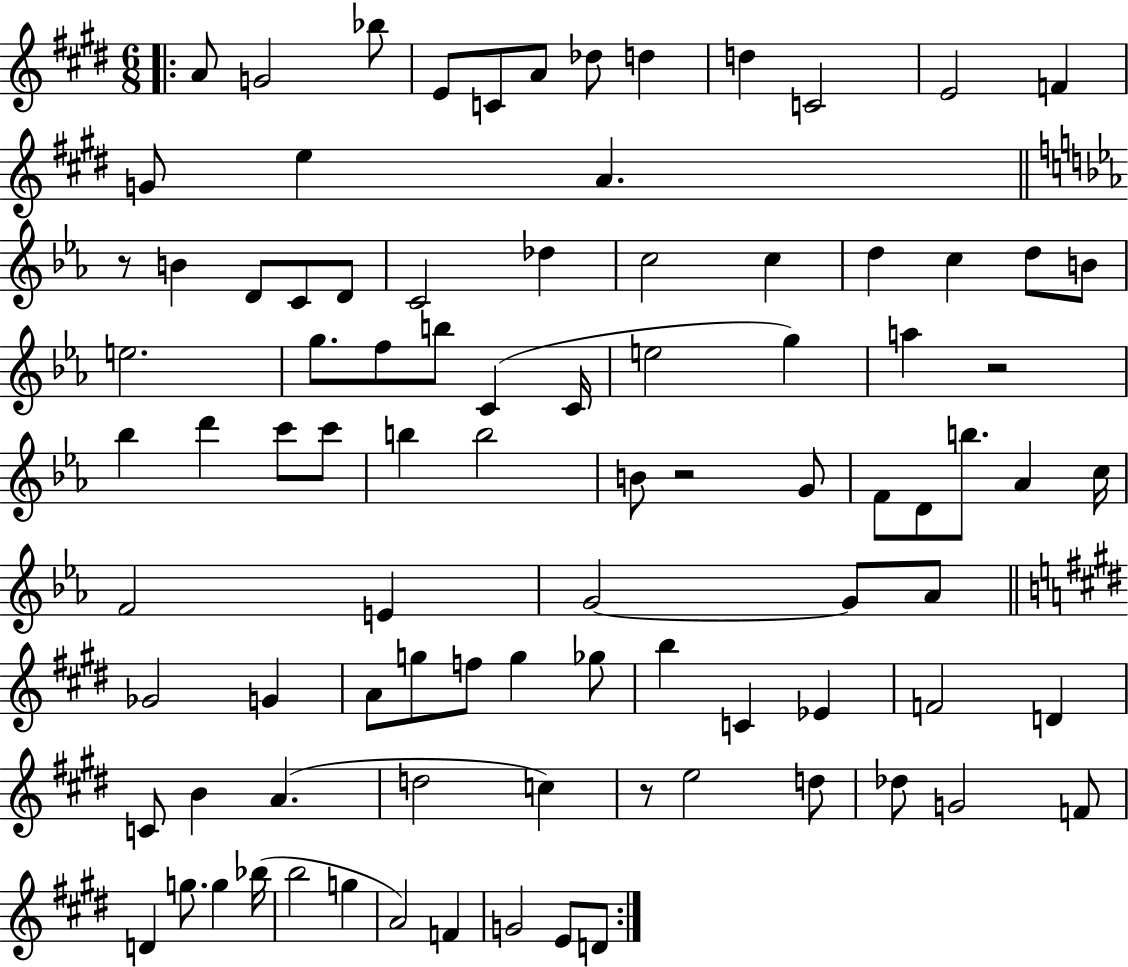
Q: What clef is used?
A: treble